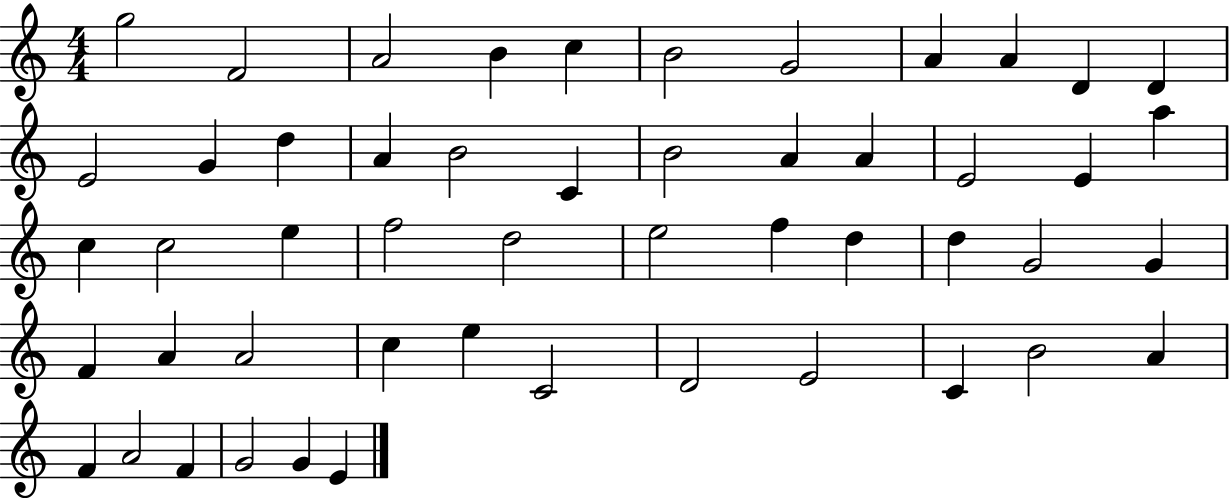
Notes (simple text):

G5/h F4/h A4/h B4/q C5/q B4/h G4/h A4/q A4/q D4/q D4/q E4/h G4/q D5/q A4/q B4/h C4/q B4/h A4/q A4/q E4/h E4/q A5/q C5/q C5/h E5/q F5/h D5/h E5/h F5/q D5/q D5/q G4/h G4/q F4/q A4/q A4/h C5/q E5/q C4/h D4/h E4/h C4/q B4/h A4/q F4/q A4/h F4/q G4/h G4/q E4/q